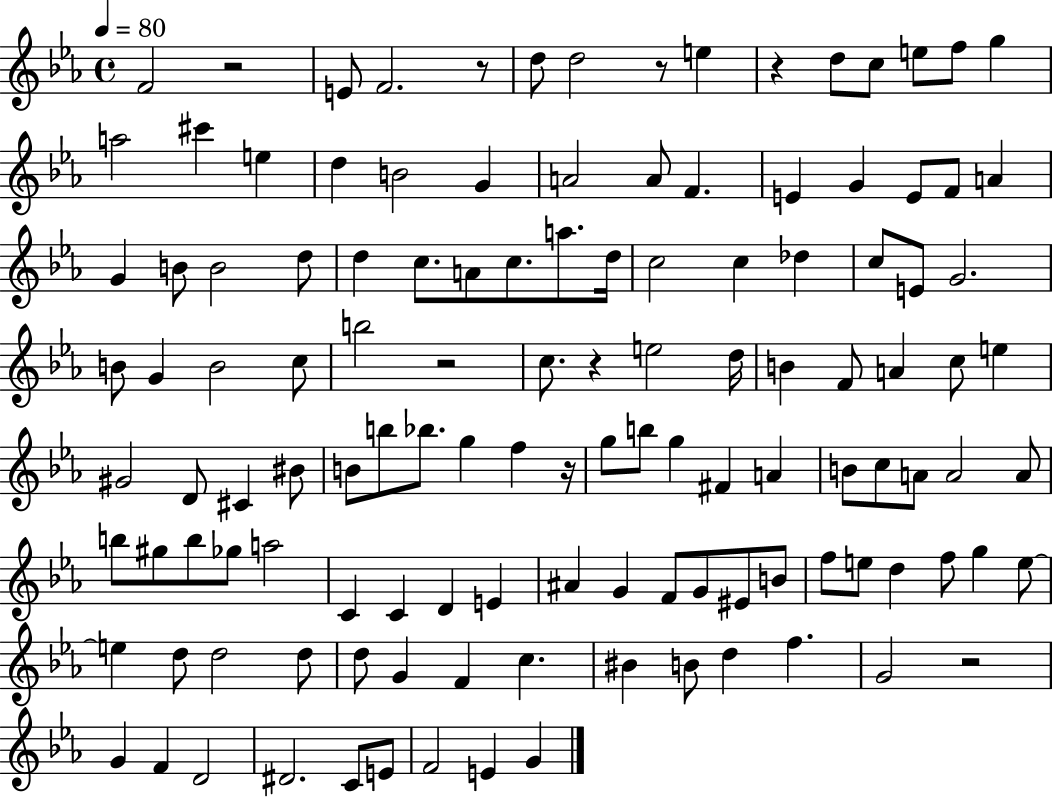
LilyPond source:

{
  \clef treble
  \time 4/4
  \defaultTimeSignature
  \key ees \major
  \tempo 4 = 80
  f'2 r2 | e'8 f'2. r8 | d''8 d''2 r8 e''4 | r4 d''8 c''8 e''8 f''8 g''4 | \break a''2 cis'''4 e''4 | d''4 b'2 g'4 | a'2 a'8 f'4. | e'4 g'4 e'8 f'8 a'4 | \break g'4 b'8 b'2 d''8 | d''4 c''8. a'8 c''8. a''8. d''16 | c''2 c''4 des''4 | c''8 e'8 g'2. | \break b'8 g'4 b'2 c''8 | b''2 r2 | c''8. r4 e''2 d''16 | b'4 f'8 a'4 c''8 e''4 | \break gis'2 d'8 cis'4 bis'8 | b'8 b''8 bes''8. g''4 f''4 r16 | g''8 b''8 g''4 fis'4 a'4 | b'8 c''8 a'8 a'2 a'8 | \break b''8 gis''8 b''8 ges''8 a''2 | c'4 c'4 d'4 e'4 | ais'4 g'4 f'8 g'8 eis'8 b'8 | f''8 e''8 d''4 f''8 g''4 e''8~ | \break e''4 d''8 d''2 d''8 | d''8 g'4 f'4 c''4. | bis'4 b'8 d''4 f''4. | g'2 r2 | \break g'4 f'4 d'2 | dis'2. c'8 e'8 | f'2 e'4 g'4 | \bar "|."
}